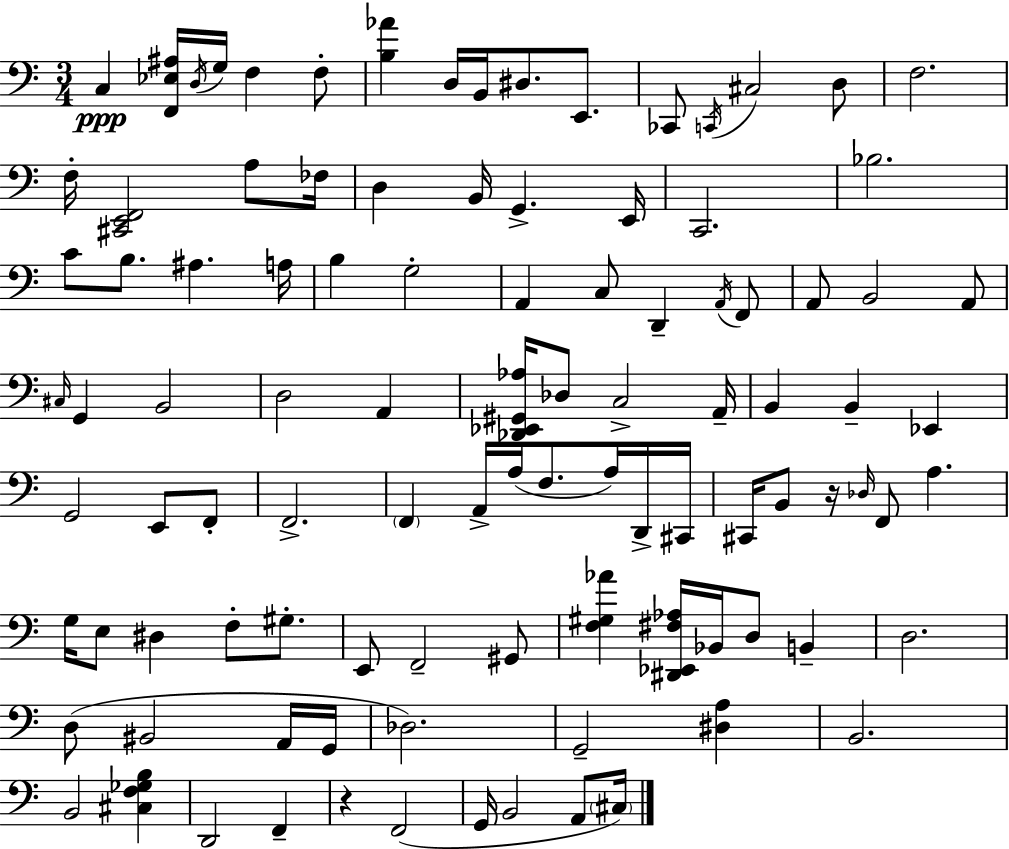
{
  \clef bass
  \numericTimeSignature
  \time 3/4
  \key a \minor
  c4\ppp <f, ees ais>16 \acciaccatura { d16 } g16 f4 f8-. | <b aes'>4 d16 b,16 dis8. e,8. | ces,8 \acciaccatura { c,16 } cis2 d8 | f2. | \break f16-. <cis, e, f,>2 a8 fes16 | d4 b,16 g,4.-> e,16 | c,2. | bes2. | \break c'8 b8. ais4. a16 | b4 g2-. | a,4 c8 d,4-- \acciaccatura { a,16 } f,8 | a,8 b,2 a,8 | \break \grace { cis16 } g,4 b,2 | d2 a,4 | <des, ees, gis, aes>16 des8 c2-> a,16-- | b,4 b,4-- ees,4 | \break g,2 e,8 f,8-. | f,2.-> | \parenthesize f,4 a,16-> a16( f8. a16) d,16-> cis,16 | cis,16 b,8 r16 \grace { des16 } f,8 a4. | \break g16 e8 dis4 f8-. gis8.-. | e,8 f,2-- gis,8 | <f gis aes'>4 <dis, ees, fis aes>16 bes,16 d8 b,4-- | d2. | \break d8( bis,2 a,16 g,16 | des2.) | g,2-- <dis a>4 | b,2. | \break b,2 <cis f ges b>4 | d,2 f,4-- | r4 f,2( | g,16 b,2 a,8 \parenthesize cis16) | \break \bar "|."
}